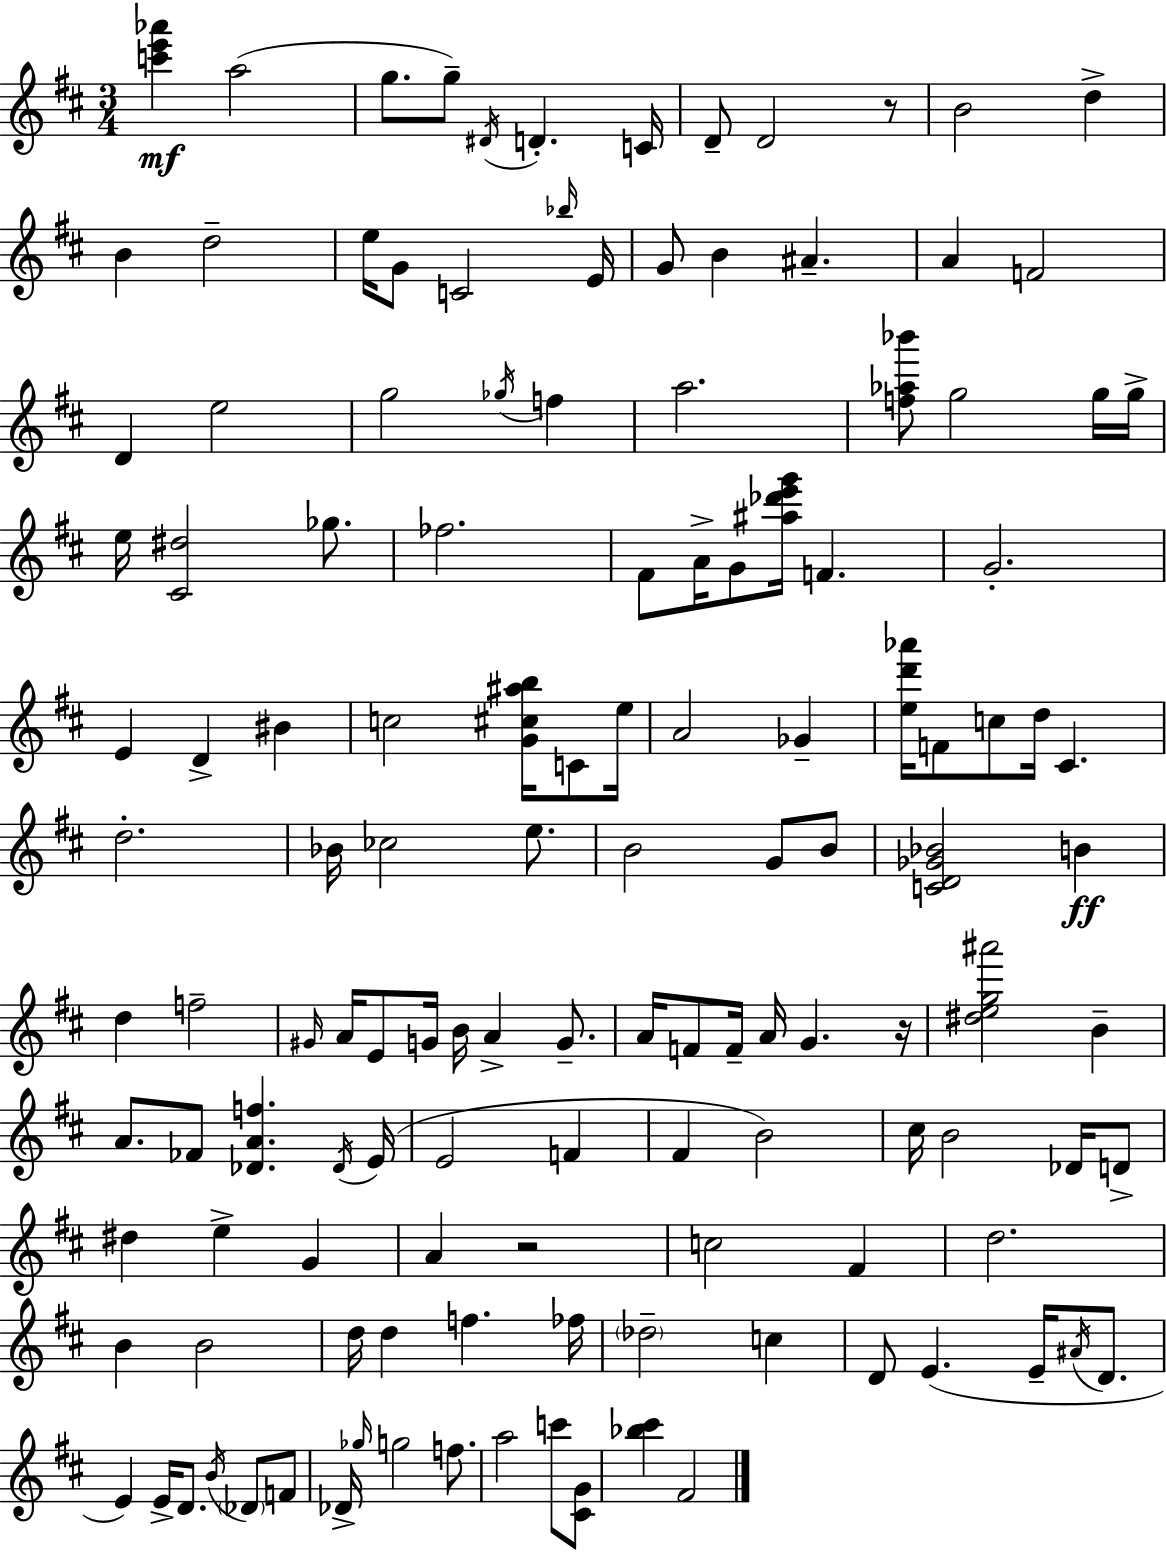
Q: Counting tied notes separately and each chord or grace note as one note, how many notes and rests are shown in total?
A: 133